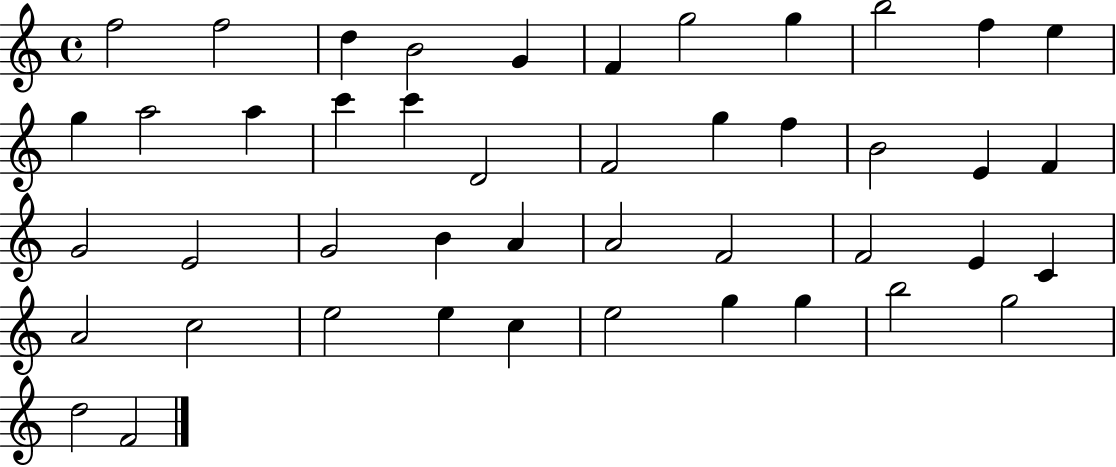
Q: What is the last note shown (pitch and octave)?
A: F4